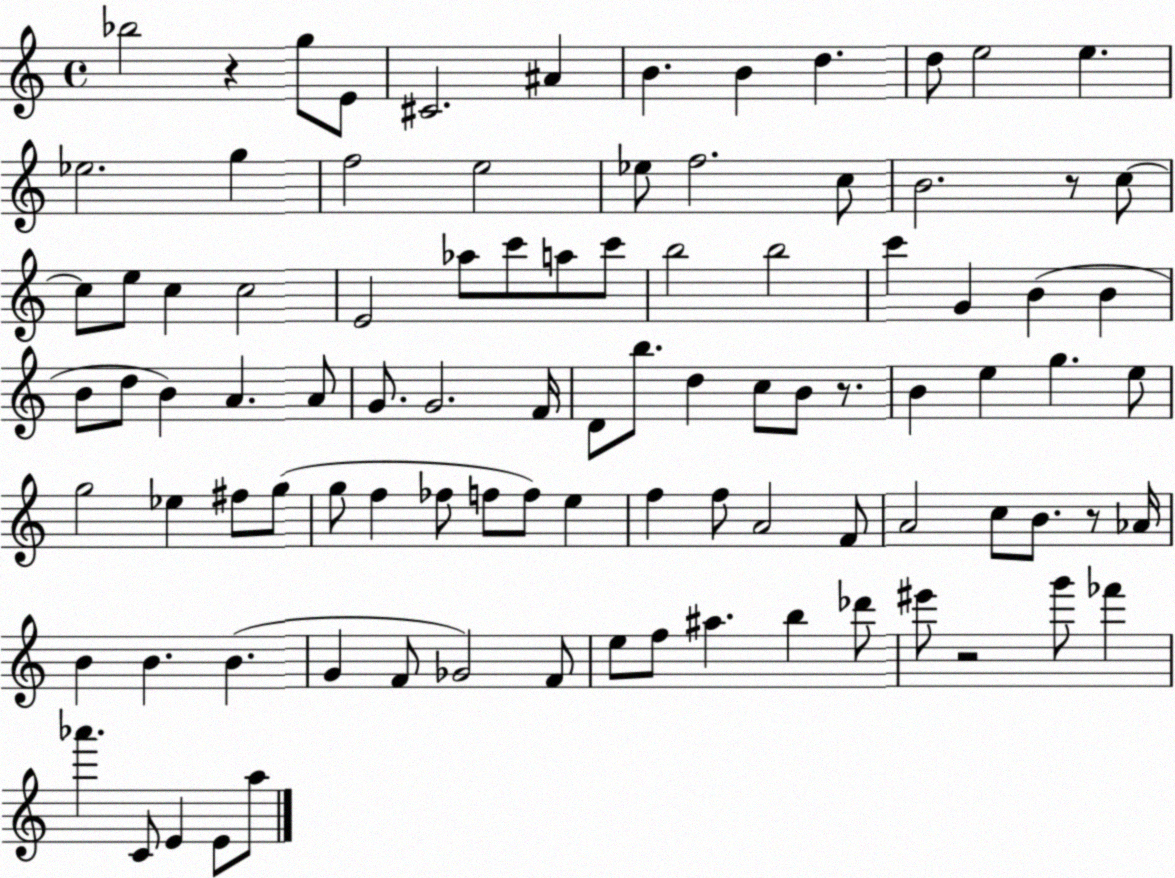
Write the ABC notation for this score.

X:1
T:
M:C
L:1/8
K:C
_b4 z2 g E | ^C6 ^A2 | B3 B2 d3 | d e4 e3 |
_e6 g2 | f4 e4 | _e f6 c | B6 z c- |
c e c2 c4 | E4 _a c' =a c' | b4 b4 | c'2 G2 (B2 B2 |
B d B2) A3 A | G3/2 G6 F/2 | D b3/2 d2 c B z3/2 | B2 e2 g3 e |
g4 _e2 ^f (g | g f2 _f =f =f) e2 | f2 f A4 F | A4 c B3/2 z _A/2 |
B2 B3 (B3 | G2 F _G4) F | e f ^a3 b2 _d' | ^e' z4 g' _f'2 |
_a'3 C E2 E =a |]